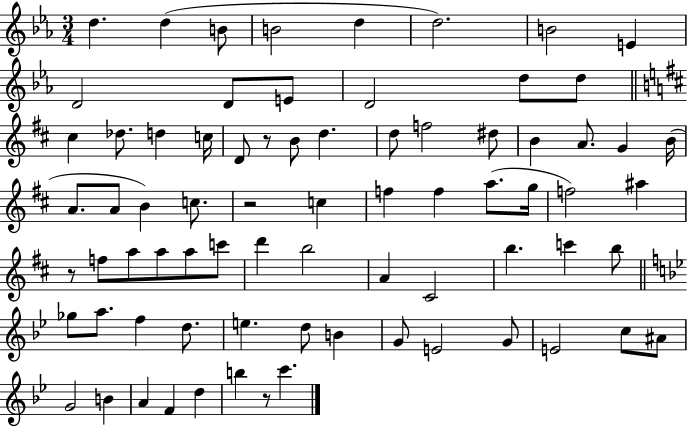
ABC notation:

X:1
T:
M:3/4
L:1/8
K:Eb
d3 (d2 =B | =B4 d2 | d6) | =B4 =E2 |
D4 D =E | D4 d d ||
K:Bm
c2 _d3/2 =d2 =c/2 | D z B d3 | d =f4 ^d | B2 A3/2 G2 (B/2 |
A3/2 A B2) =c3/2 | z4 =c2 | =f2 =f2 (a3/2 g/2 | =f4) ^a2 |
z =f a a a =c' | d'2 b4 | A2 C4 | b3 =c'2 b ||
K:Bb
_g a3/2 f2 d3/2 | =e3 d =B2 | G =E4 G | =E4 c ^A |
G4 =B2 | A2 F2 d2 | =b2 z c'3 |]